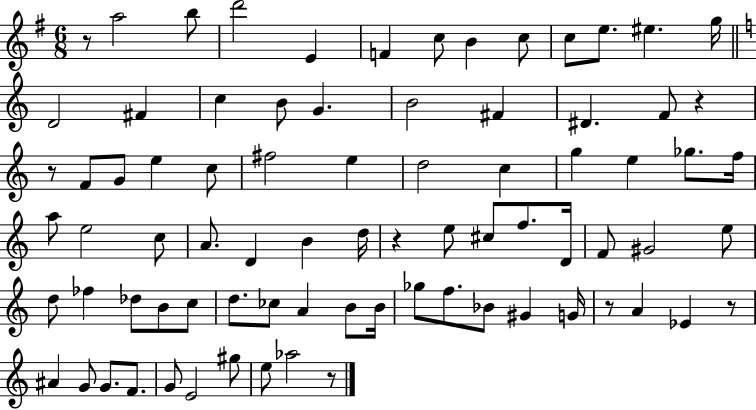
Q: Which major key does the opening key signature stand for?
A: G major